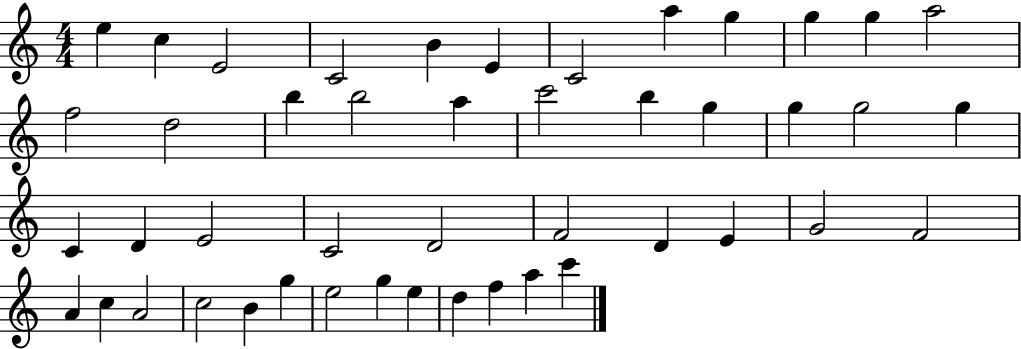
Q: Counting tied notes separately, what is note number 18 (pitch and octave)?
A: C6